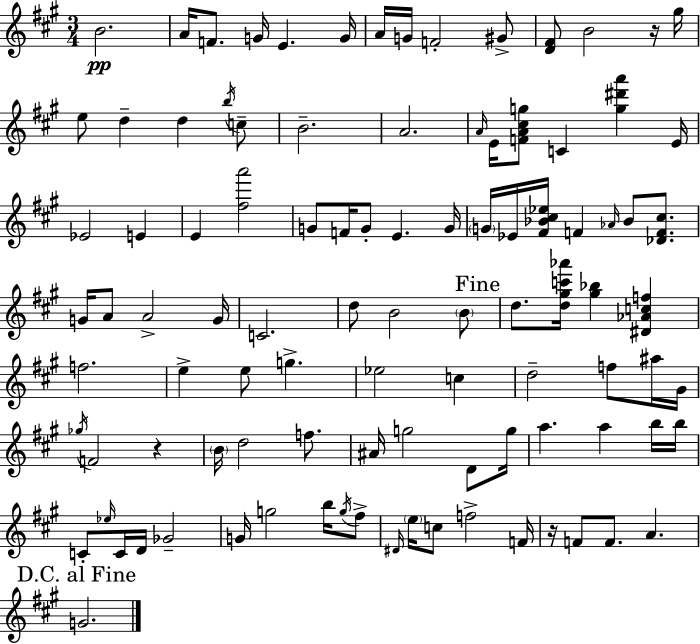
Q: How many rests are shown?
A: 3